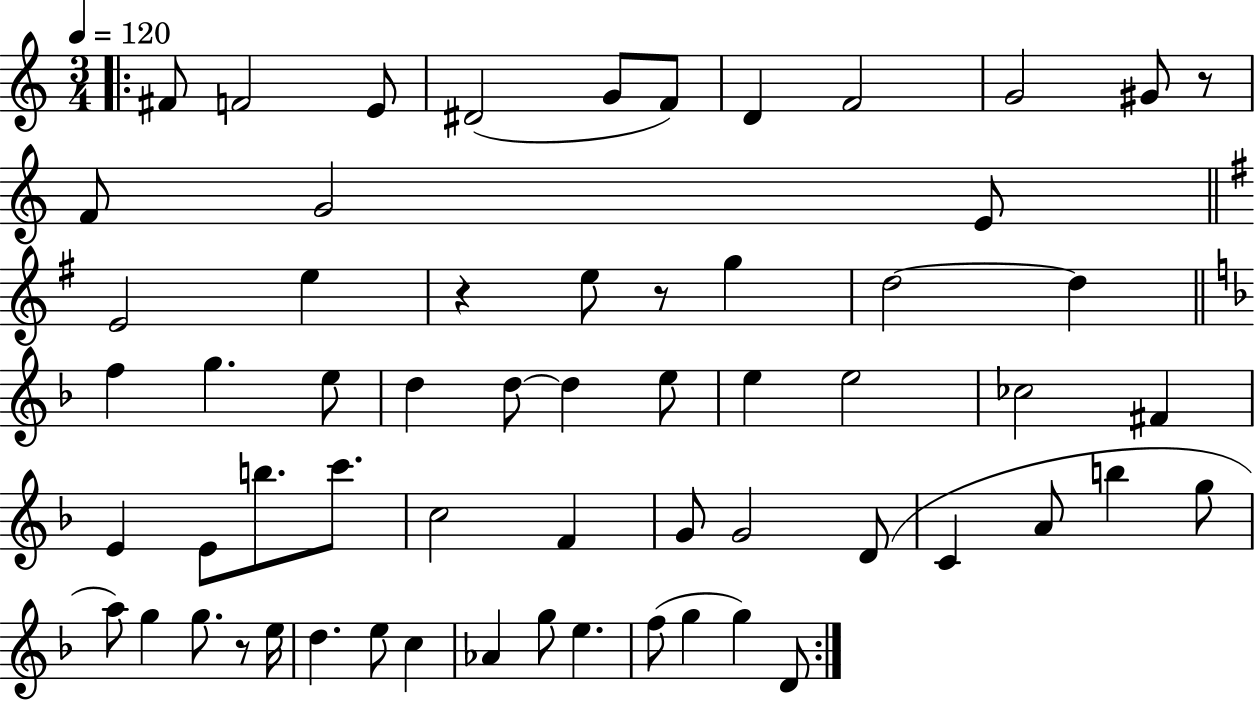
F#4/e F4/h E4/e D#4/h G4/e F4/e D4/q F4/h G4/h G#4/e R/e F4/e G4/h E4/e E4/h E5/q R/q E5/e R/e G5/q D5/h D5/q F5/q G5/q. E5/e D5/q D5/e D5/q E5/e E5/q E5/h Cb5/h F#4/q E4/q E4/e B5/e. C6/e. C5/h F4/q G4/e G4/h D4/e C4/q A4/e B5/q G5/e A5/e G5/q G5/e. R/e E5/s D5/q. E5/e C5/q Ab4/q G5/e E5/q. F5/e G5/q G5/q D4/e